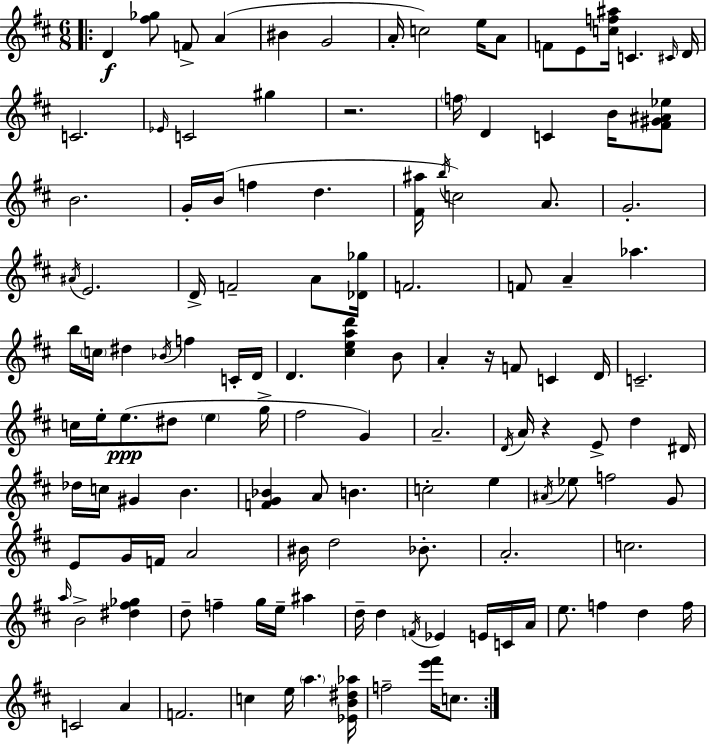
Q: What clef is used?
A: treble